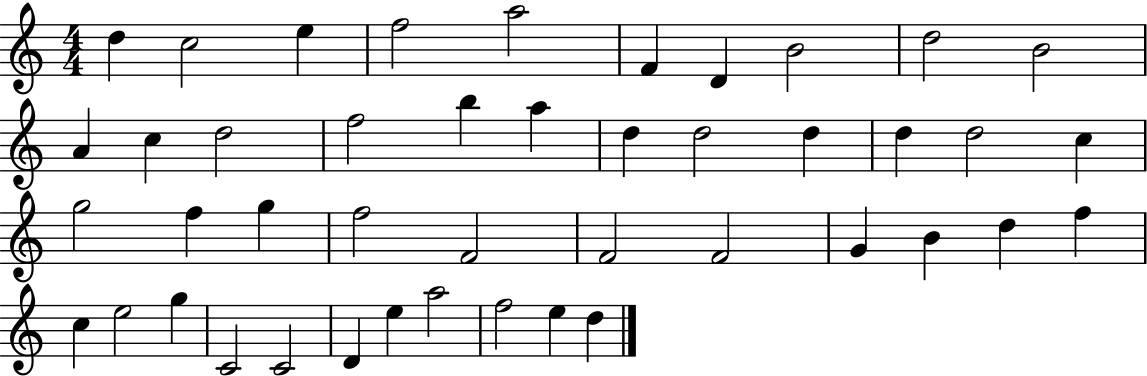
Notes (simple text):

D5/q C5/h E5/q F5/h A5/h F4/q D4/q B4/h D5/h B4/h A4/q C5/q D5/h F5/h B5/q A5/q D5/q D5/h D5/q D5/q D5/h C5/q G5/h F5/q G5/q F5/h F4/h F4/h F4/h G4/q B4/q D5/q F5/q C5/q E5/h G5/q C4/h C4/h D4/q E5/q A5/h F5/h E5/q D5/q